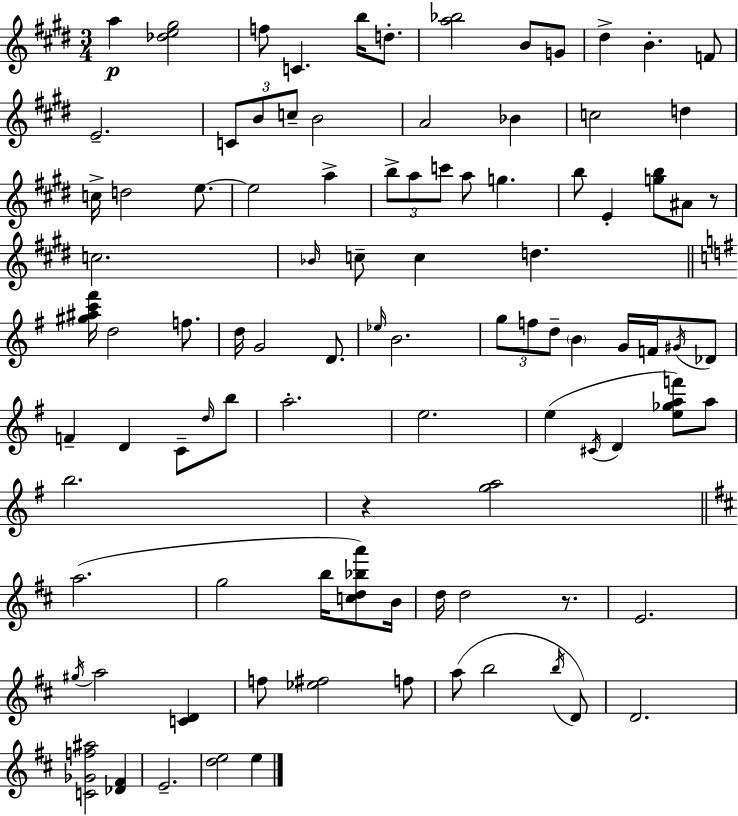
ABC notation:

X:1
T:
M:3/4
L:1/8
K:E
!p!a2 [_deg]4 | =f =C3 b/2 .=d3/2 | [a_b]4 =B =G | !accent!d2 .B3 =F |
!tenuto!E6 | (3=C B !tenuto!=c B4 | A4 _B2 | =c4 =d2 |
!accent!=c/2 =d4 e3/2- | e4 !accent!a2 | (3!accent!b a =c' a =g3 | b .E2 [=gb] ^A z |
=c6 | {_B/2} !tenuto!=c =c2 =d3 ||
K:G
[^g^ac'f']/2 d4 =f3/2 | d/2 G4 D3/2 | {_e/2} B6 | (3g =f !tenuto!d B2 G/2 =F/2 {/^G/2} _D |
!tenuto!=F2 D2 !tenuto!C {d/2} b | .a6 | e6 | (e2 {/^C/2} D2 [e_ga=f']) a |
b6 | z2 [ga]4 ||
K:D
(a6 | g4 b/2 [=cd_ba']) =B/2 | d/2 d4 z3/2 | E6 |
{/^g/2} a4 [=CD]2 | =f [_e^f]4 =f | (a b4 {/b/2} D) | D6 |
[=C_G=f^a]4 [_D^F]2 | !tenuto!E6 | [de]4 e2 |]